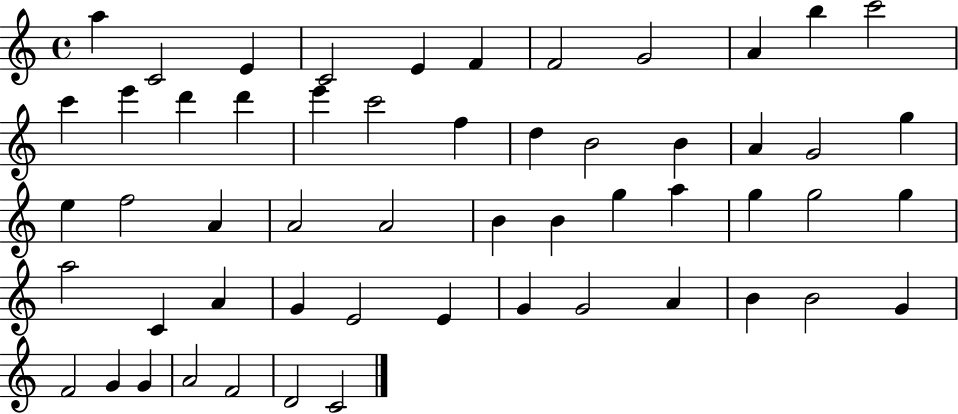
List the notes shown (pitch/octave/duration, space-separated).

A5/q C4/h E4/q C4/h E4/q F4/q F4/h G4/h A4/q B5/q C6/h C6/q E6/q D6/q D6/q E6/q C6/h F5/q D5/q B4/h B4/q A4/q G4/h G5/q E5/q F5/h A4/q A4/h A4/h B4/q B4/q G5/q A5/q G5/q G5/h G5/q A5/h C4/q A4/q G4/q E4/h E4/q G4/q G4/h A4/q B4/q B4/h G4/q F4/h G4/q G4/q A4/h F4/h D4/h C4/h